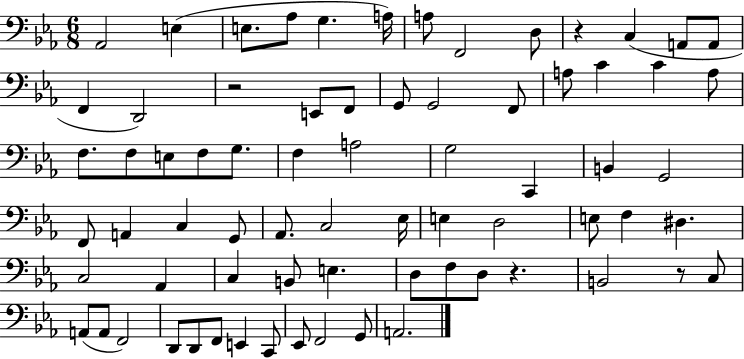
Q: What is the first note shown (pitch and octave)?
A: Ab2